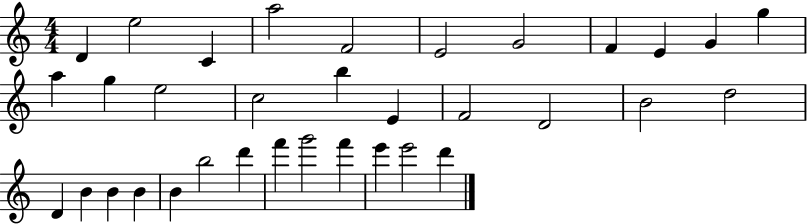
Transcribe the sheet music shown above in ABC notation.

X:1
T:
M:4/4
L:1/8
K:C
D2 e4 C2 | a4 F4 | E4 G4 | F2 E2 G2 g2 |
a2 g2 e4 | c4 b2 E2 | F4 D4 | B4 d4 |
D2 B2 B2 B2 | B2 b4 d'2 | f'2 g'4 f'2 | e'2 e'4 d'2 |]